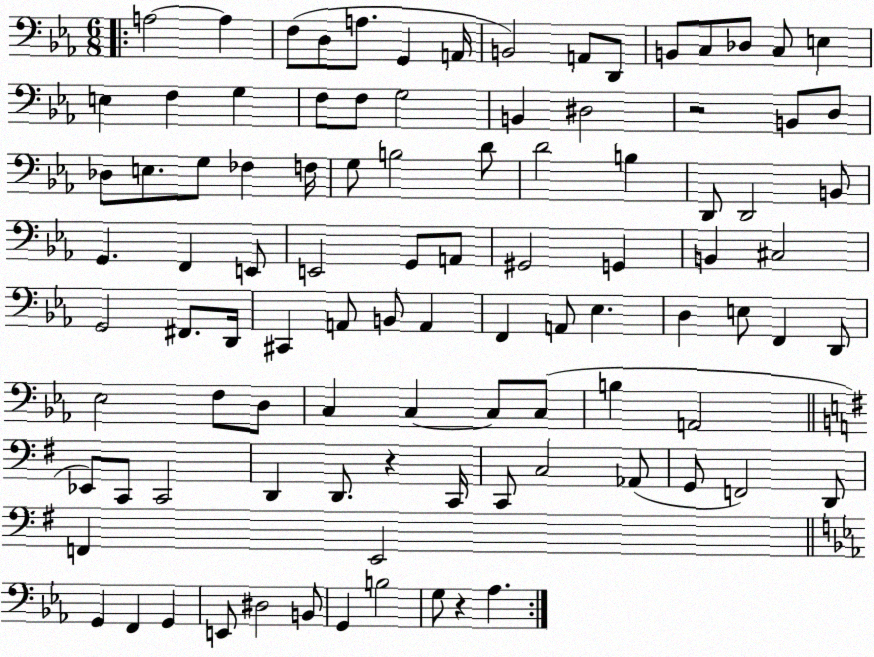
X:1
T:
M:6/8
L:1/8
K:Eb clef=bass
|: =A,4- =A,2 | (F, D, =A,3/2 G,,2 =A,,/2 | =B,,4) =A,, D,, | =B,, C, _D, C, =E,2 |
=E,2 F,2 G,2 | F, F, G,4 | =B,,2 ^D,4 | z4 =B,, D, |
_D, =E,3/2 G, _F,2 =F,/2 | G, =B,4 D | D4 =B,2 | D,, D,,4 =B,, |
G,,3 F,,2 =E,, | =E,,4 G,, =A,, | ^G,,4 =G,,2 | =B,,2 ^C,4 |
G,,4 ^F,,3/2 D,,/2 | ^C,,2 =A,, =B,, =A,,2 | F,,2 =A,, E,3 | D,2 =E, F,,2 D,, |
E,4 F, D, | C,2 C,2- C, (C, | =B,2 =A,,4 ||
K:G clef=bass
_E,,) C,, C,,4 | D,,2 D,,3/2 z2 C,,/2 | C,, C,4 (_A,, | G,, =F,,4) D,, |
=F,,2 E,,4 ||
K:Eb clef=bass
G,,2 F,,2 G,,2 | =E,, ^D,4 =B,, | G,,2 =B,4 | G, z2 A,3 :|